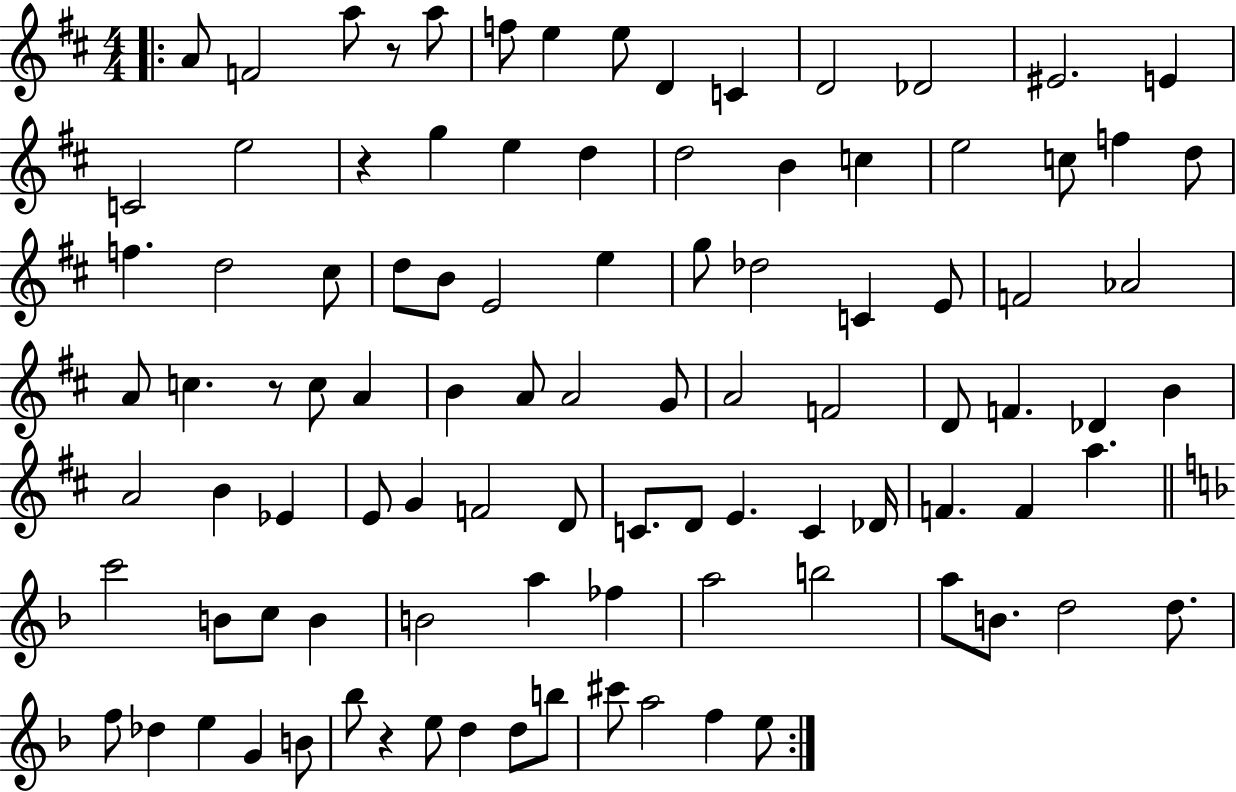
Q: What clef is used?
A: treble